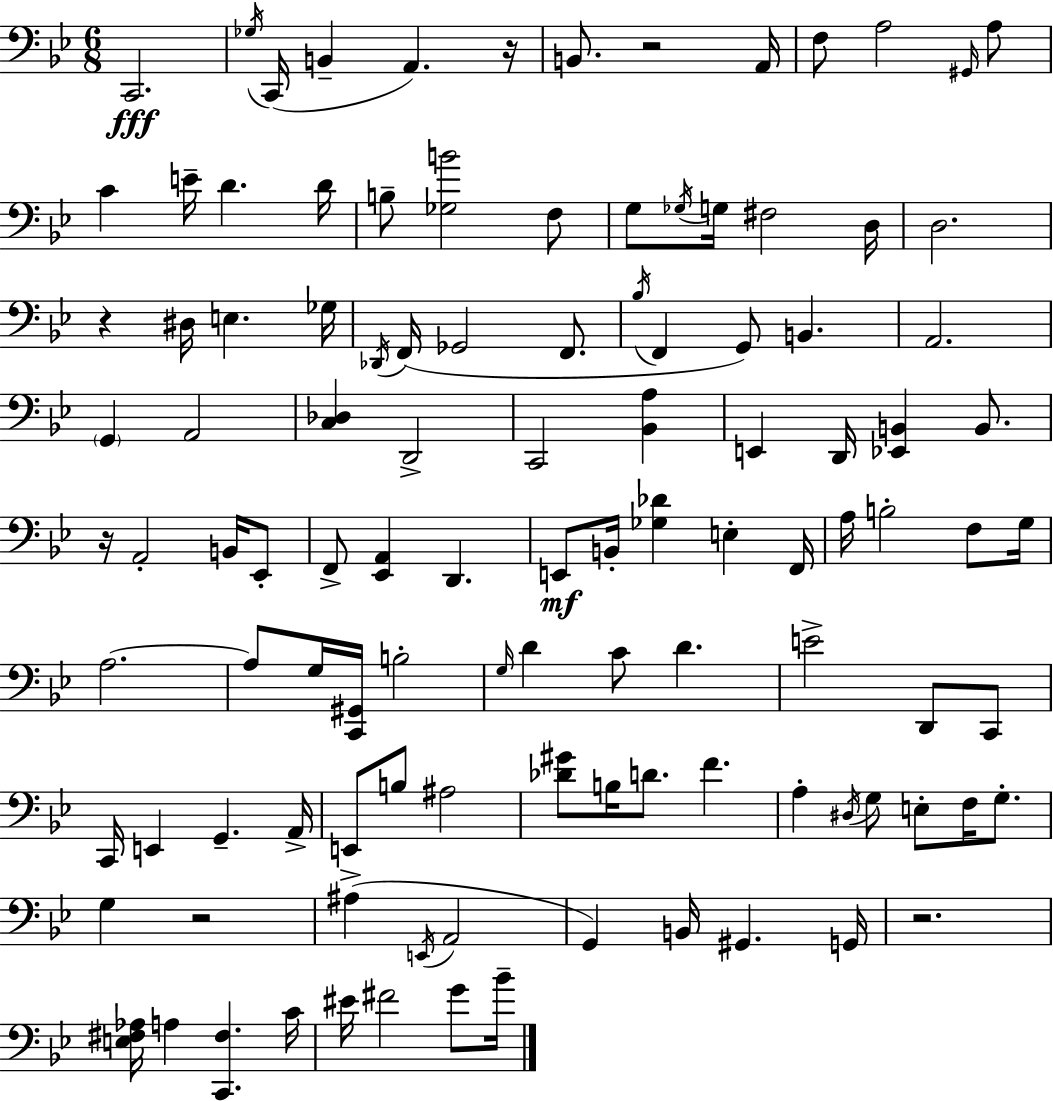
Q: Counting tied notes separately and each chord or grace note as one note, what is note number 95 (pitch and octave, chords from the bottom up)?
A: G2